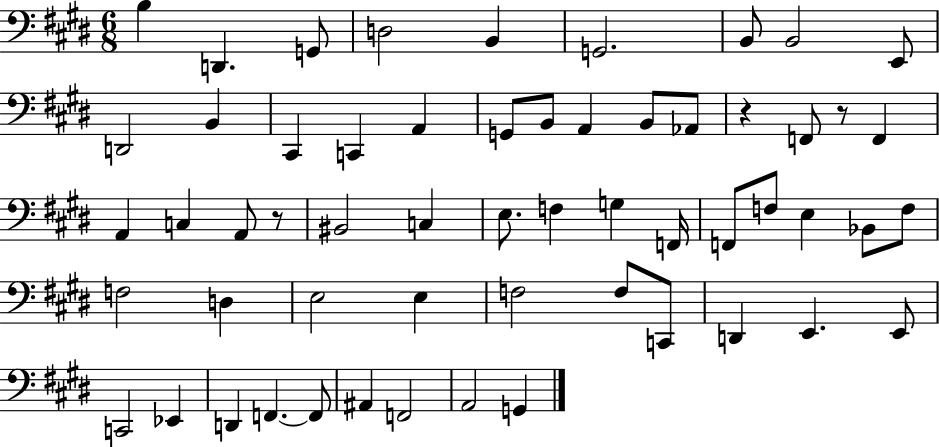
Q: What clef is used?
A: bass